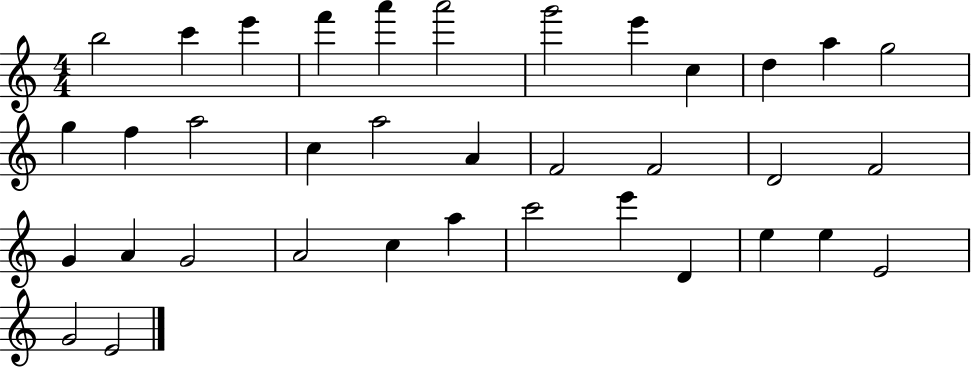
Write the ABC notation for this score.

X:1
T:
M:4/4
L:1/8
K:C
b4 c'2 e'2 | f'2 a'2 a'4 | g'4 e'2 c2 | d2 a2 g4 |
g2 f2 a4 | c2 a4 A2 | F4 F4 | D4 F4 |
G2 A2 G4 | A4 c2 a2 | c'4 e'2 D2 | e2 e2 E4 |
G4 E4 |]